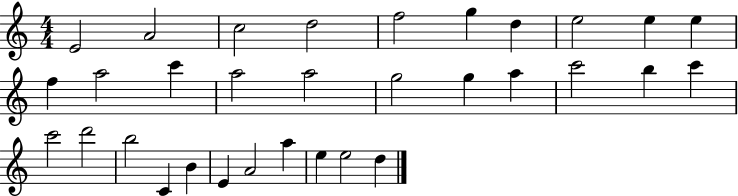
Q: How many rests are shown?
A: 0